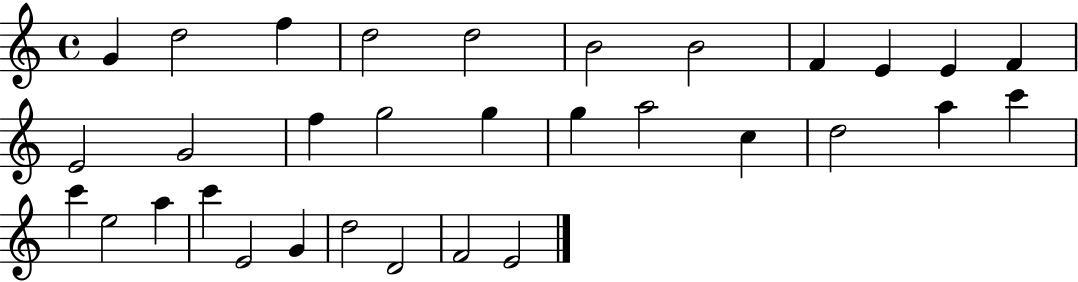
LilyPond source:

{
  \clef treble
  \time 4/4
  \defaultTimeSignature
  \key c \major
  g'4 d''2 f''4 | d''2 d''2 | b'2 b'2 | f'4 e'4 e'4 f'4 | \break e'2 g'2 | f''4 g''2 g''4 | g''4 a''2 c''4 | d''2 a''4 c'''4 | \break c'''4 e''2 a''4 | c'''4 e'2 g'4 | d''2 d'2 | f'2 e'2 | \break \bar "|."
}